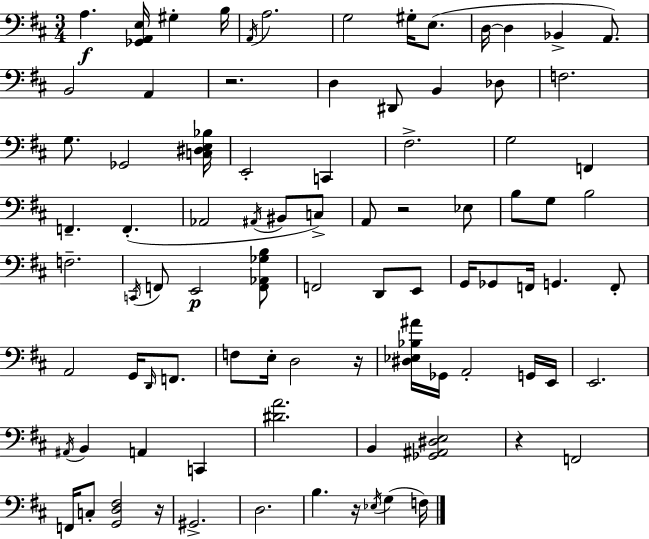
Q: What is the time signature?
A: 3/4